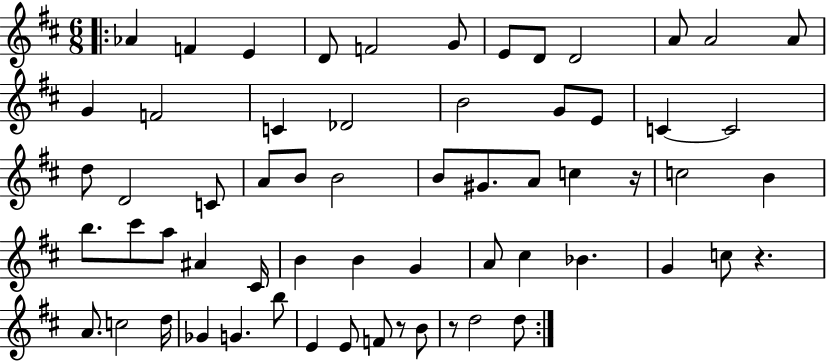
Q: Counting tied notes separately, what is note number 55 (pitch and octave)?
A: F4